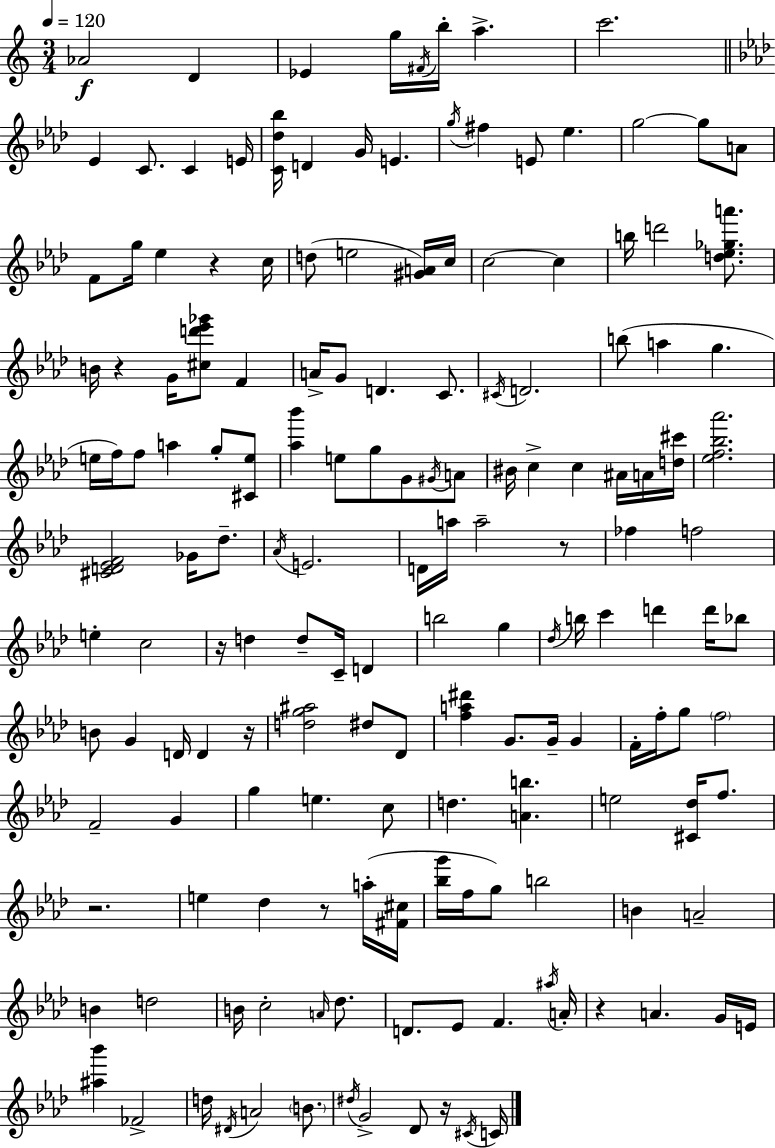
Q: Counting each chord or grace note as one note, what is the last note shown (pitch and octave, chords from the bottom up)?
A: C4